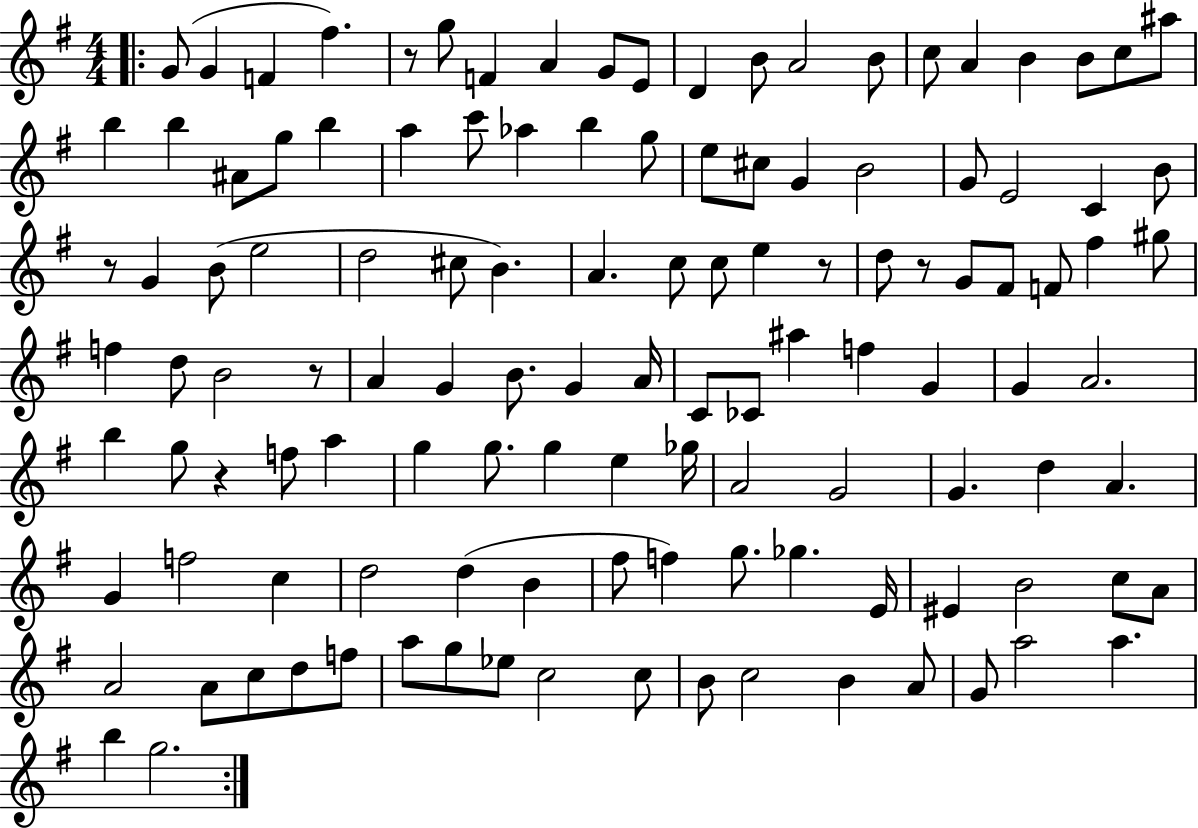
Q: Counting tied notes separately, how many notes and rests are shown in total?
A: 122